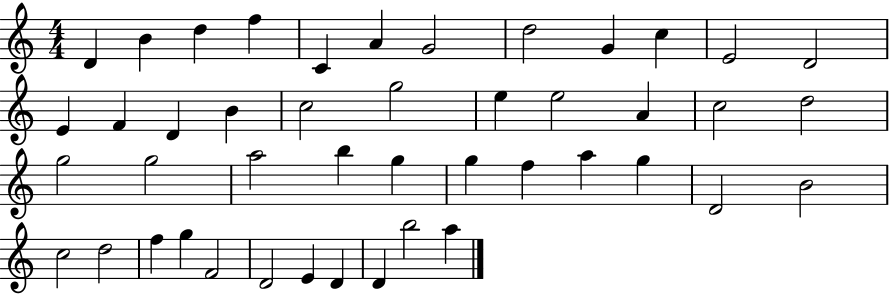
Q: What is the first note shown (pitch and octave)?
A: D4